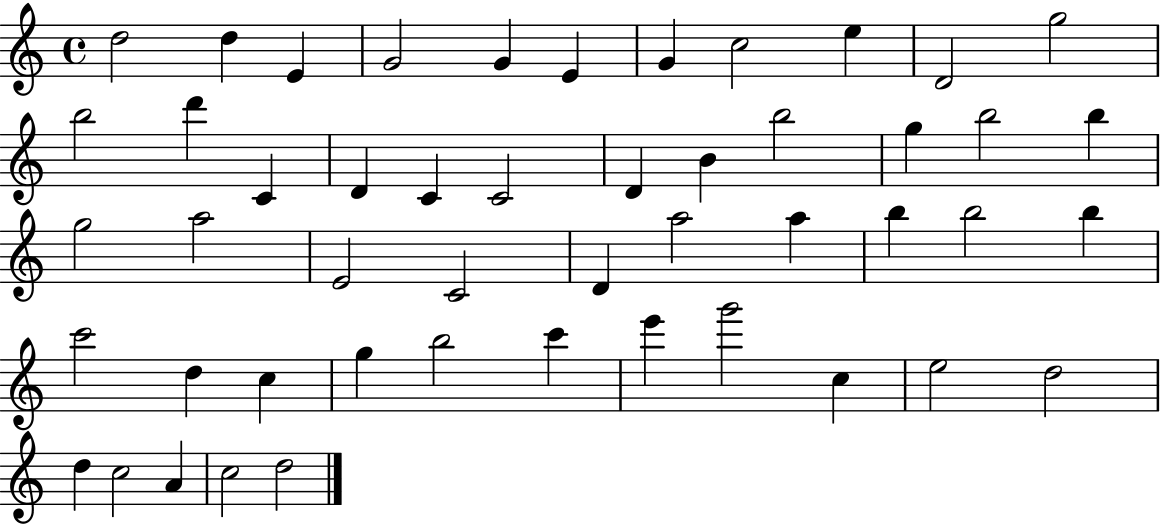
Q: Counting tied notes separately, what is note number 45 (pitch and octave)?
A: D5